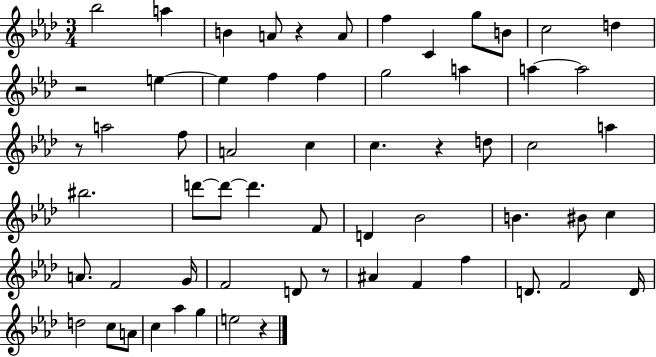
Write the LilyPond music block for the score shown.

{
  \clef treble
  \numericTimeSignature
  \time 3/4
  \key aes \major
  bes''2 a''4 | b'4 a'8 r4 a'8 | f''4 c'4 g''8 b'8 | c''2 d''4 | \break r2 e''4~ | e''4 f''4 f''4 | g''2 a''4 | a''4~ a''2 | \break r8 a''2 f''8 | a'2 c''4 | c''4. r4 d''8 | c''2 a''4 | \break bis''2. | d'''8~ d'''8~ d'''4. f'8 | d'4 bes'2 | b'4. bis'8 c''4 | \break a'8. f'2 g'16 | f'2 d'8 r8 | ais'4 f'4 f''4 | d'8. f'2 d'16 | \break d''2 c''8 a'8 | c''4 aes''4 g''4 | e''2 r4 | \bar "|."
}